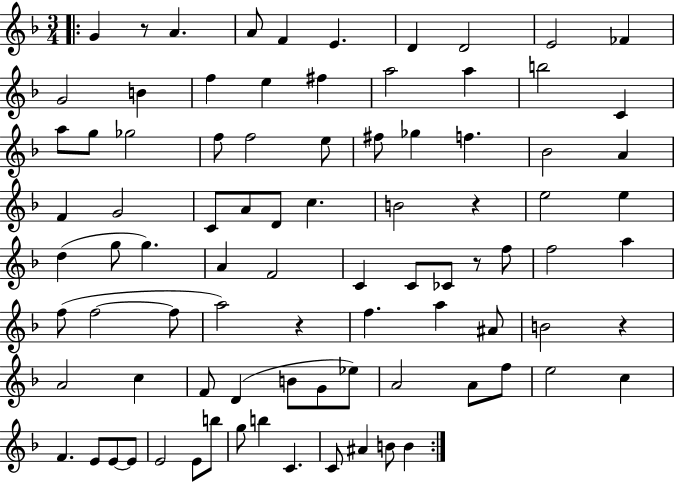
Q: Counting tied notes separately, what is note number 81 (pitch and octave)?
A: A#4